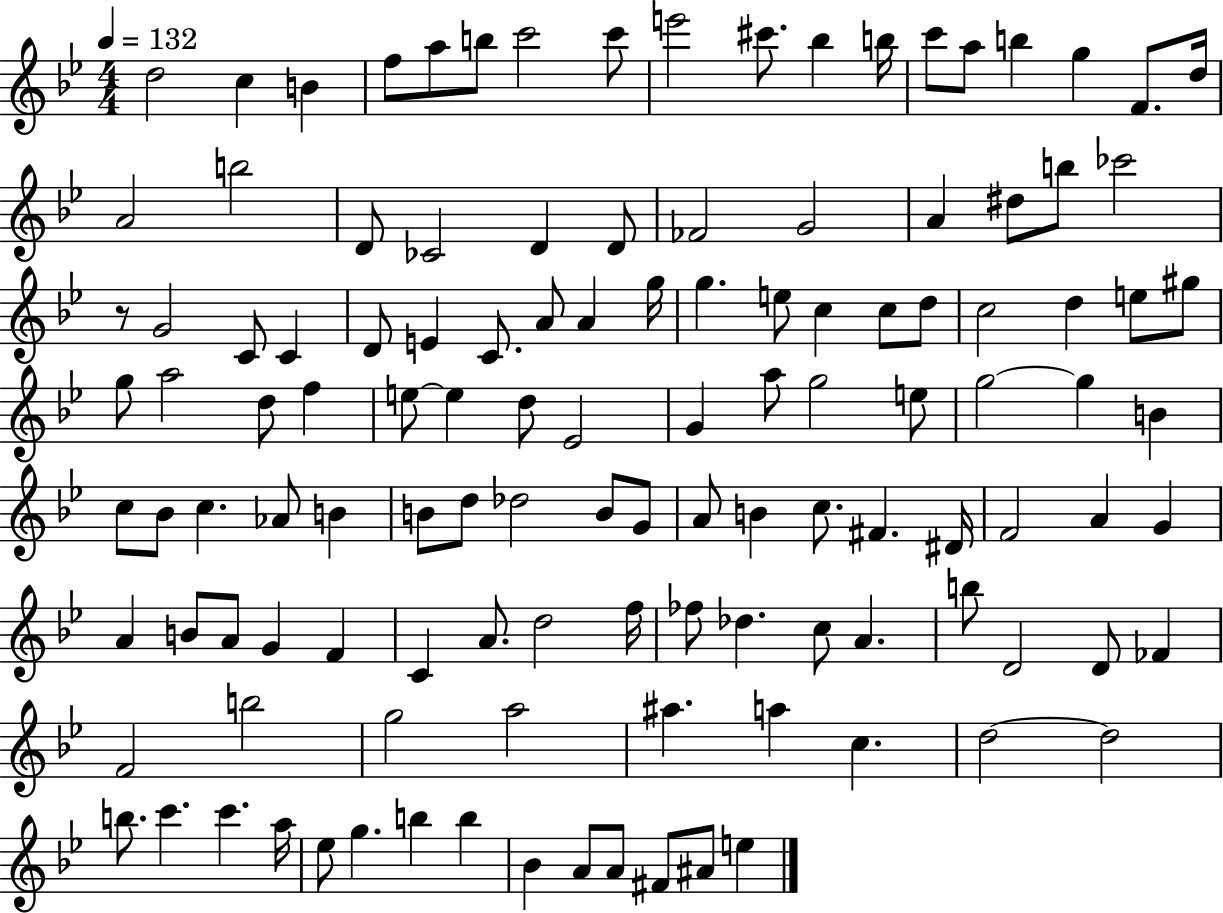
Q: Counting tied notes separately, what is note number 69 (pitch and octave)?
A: B4